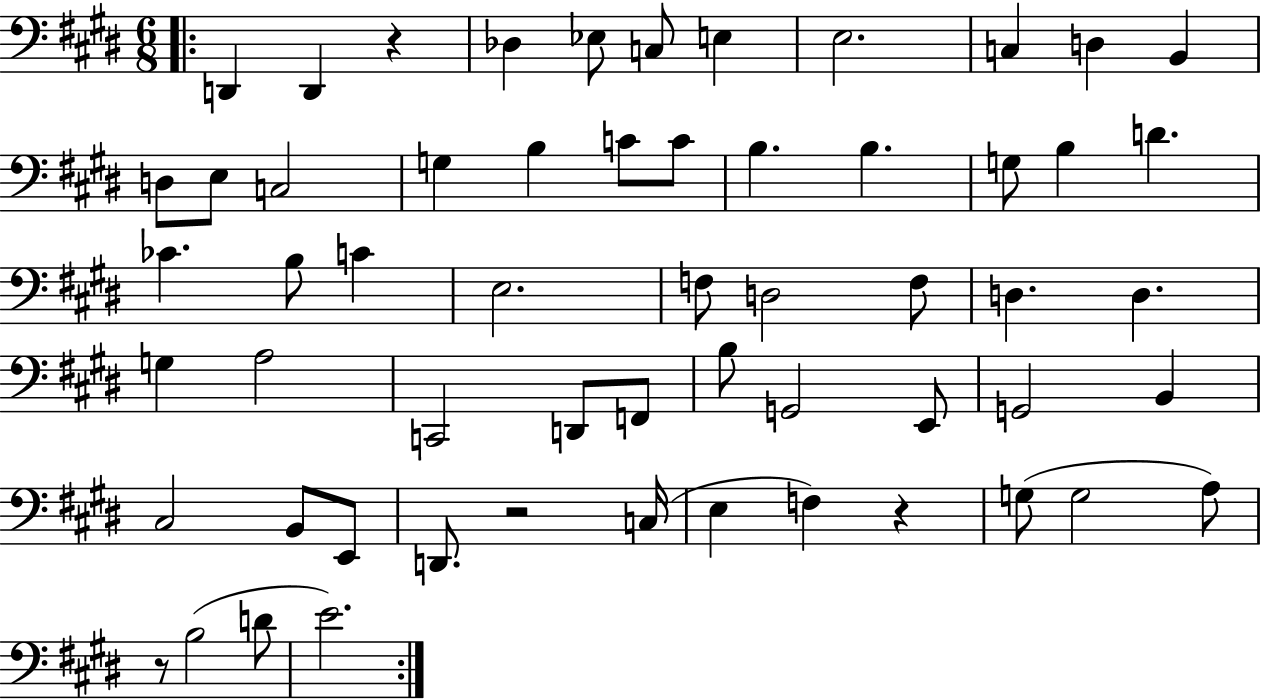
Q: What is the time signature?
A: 6/8